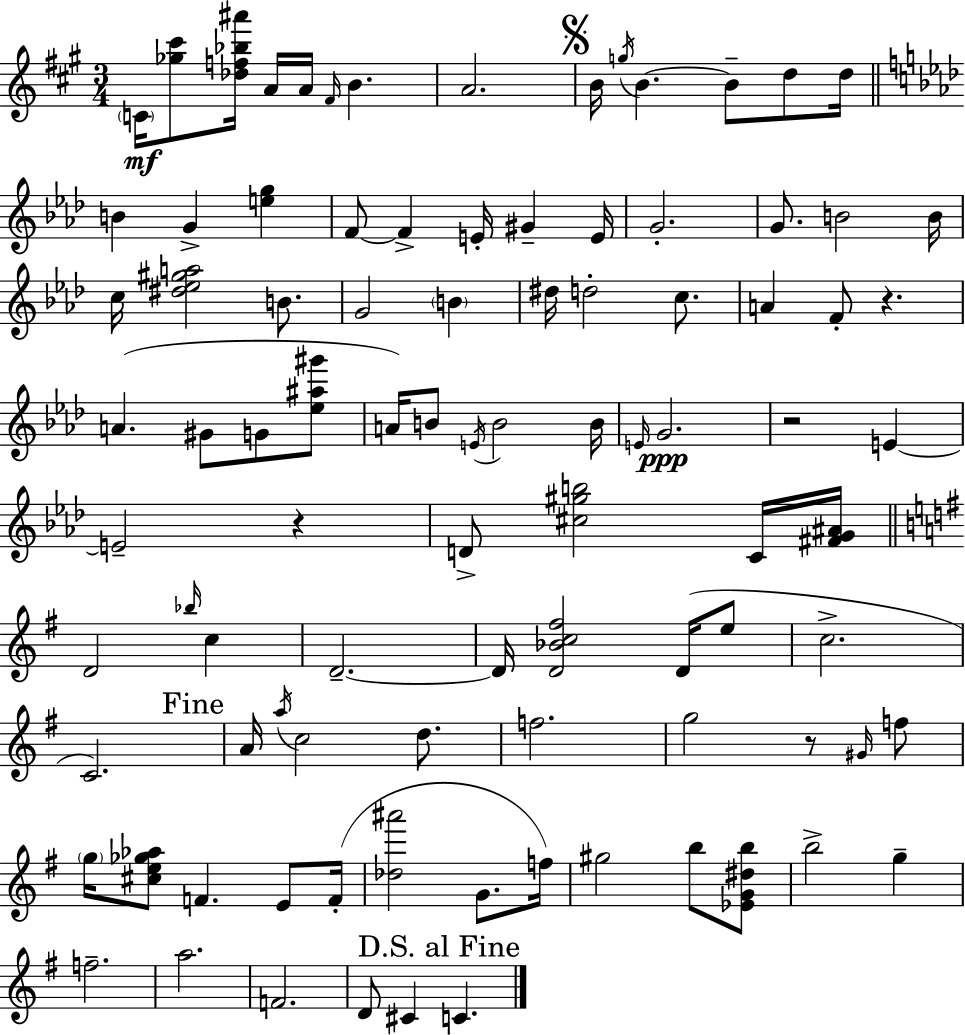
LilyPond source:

{
  \clef treble
  \numericTimeSignature
  \time 3/4
  \key a \major
  \parenthesize c'16\mf <ges'' cis'''>8 <des'' f'' bes'' ais'''>16 a'16 a'16 \grace { fis'16 } b'4. | a'2. | \mark \markup { \musicglyph "scripts.segno" } b'16 \acciaccatura { g''16 } b'4.~ b'8-- d''8 d''16 | \bar "||" \break \key aes \major b'4 g'4-> <e'' g''>4 | f'8~ f'4-> e'16-. gis'4-- e'16 | g'2.-. | g'8. b'2 b'16 | \break c''16 <dis'' ees'' gis'' a''>2 b'8. | g'2 \parenthesize b'4 | dis''16 d''2-. c''8. | a'4 f'8-. r4. | \break a'4.( gis'8 g'8 <ees'' ais'' gis'''>8 | a'16) b'8 \acciaccatura { e'16 } b'2 b'16 | \grace { e'16 } g'2.\ppp | r2 e'4~ | \break e'2-- r4 | d'8-> <cis'' gis'' b''>2 c'16 <fis' g' ais'>16 | \bar "||" \break \key g \major d'2 \grace { bes''16 } c''4 | d'2.--~ | d'16 <d' bes' c'' fis''>2 d'16( e''8 | c''2.-> | \break c'2.) | \once \override Score.RehearsalMark.break-visibility = #begin-of-line-invisible \once \override Score.RehearsalMark.self-alignment-X = #RIGHT \mark "Fine" a'16 \acciaccatura { a''16 } c''2 d''8. | f''2. | g''2 r8 \grace { gis'16 } f''8 | \break \parenthesize g''16 <cis'' e'' ges'' aes''>8 f'4. e'8 f'16-.( | <des'' ais'''>2 g'8. f''16) | gis''2 b''8 <ees' g' dis'' b''>8 | b''2-> g''4-- | \break f''2.-- | a''2. | f'2. | d'8 cis'4 c'4. | \break \once \override Score.RehearsalMark.break-visibility = #begin-of-line-invisible \once \override Score.RehearsalMark.self-alignment-X = #RIGHT \mark "D.S. al Fine" \bar "|."
}